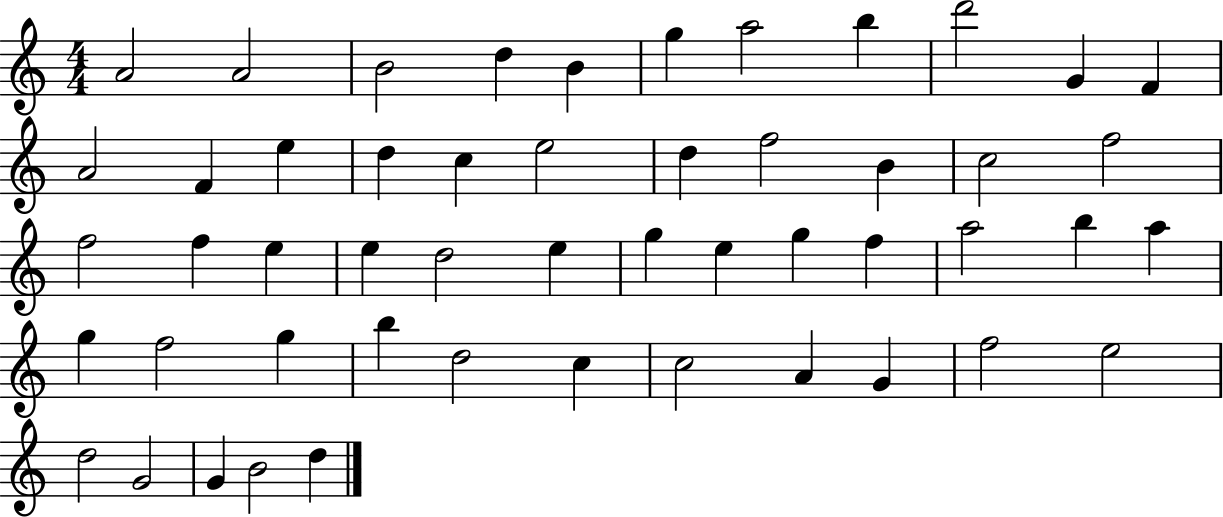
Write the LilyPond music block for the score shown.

{
  \clef treble
  \numericTimeSignature
  \time 4/4
  \key c \major
  a'2 a'2 | b'2 d''4 b'4 | g''4 a''2 b''4 | d'''2 g'4 f'4 | \break a'2 f'4 e''4 | d''4 c''4 e''2 | d''4 f''2 b'4 | c''2 f''2 | \break f''2 f''4 e''4 | e''4 d''2 e''4 | g''4 e''4 g''4 f''4 | a''2 b''4 a''4 | \break g''4 f''2 g''4 | b''4 d''2 c''4 | c''2 a'4 g'4 | f''2 e''2 | \break d''2 g'2 | g'4 b'2 d''4 | \bar "|."
}